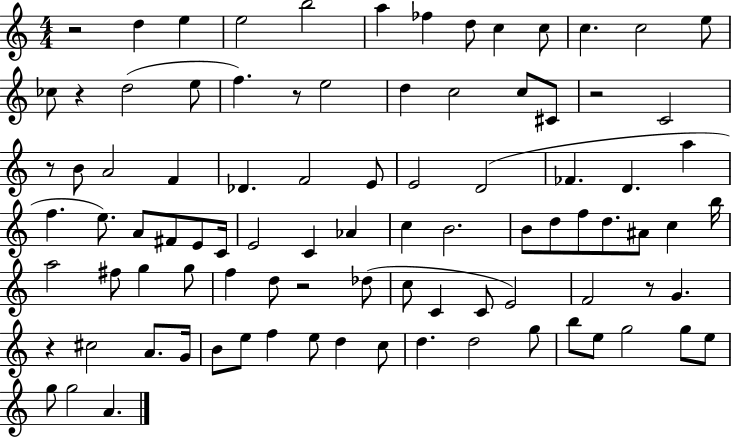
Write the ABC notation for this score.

X:1
T:
M:4/4
L:1/8
K:C
z4 d2 e2 | e4 b4 | a2 _f2 d c2 c | c3 c4 e |
_c z2 (d4 e | f3) z e4 | d2 c4 c ^C | z4 C4 |
z B A4 F2 | _D3 F4 E | E4 (D4 | _F3 D3 a2 |
f3 e3/2) A ^F E C/2 | E4 C2 _A2 | c2 B6 | B d f d3/2 ^A c2 b/2 |
a4 ^f g2 g | f2 d z4 (_d | c C2 C E4) | F4 z G3 |
z2 ^c4 A3/2 G/2 | B e f2 e d2 c | d3 d4 g | b e g4 g e |
g g4 A3 |]